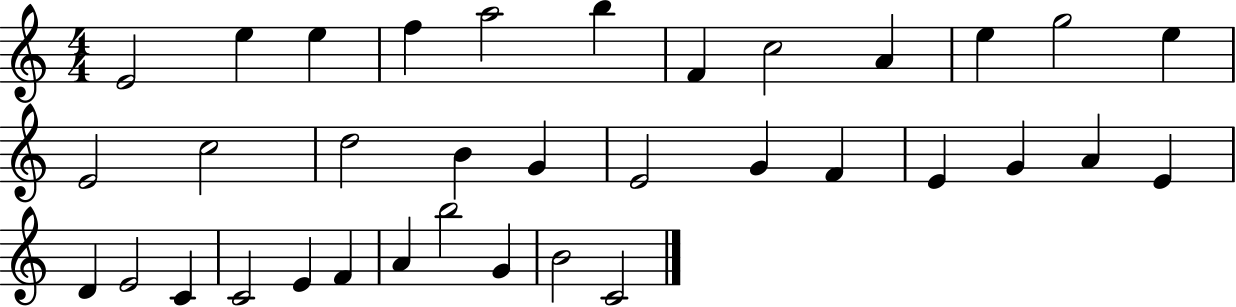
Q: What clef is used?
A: treble